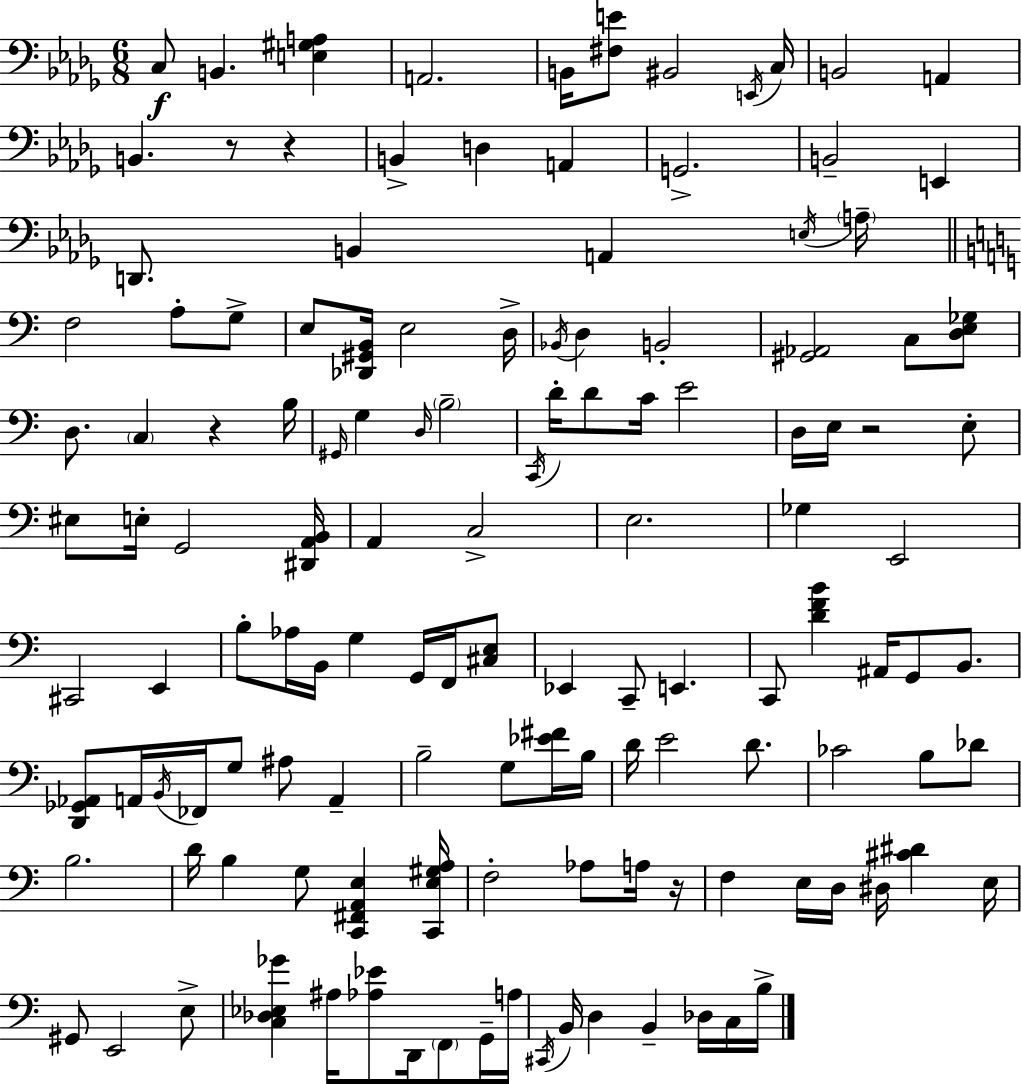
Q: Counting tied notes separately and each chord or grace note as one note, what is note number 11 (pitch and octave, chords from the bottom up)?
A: A2